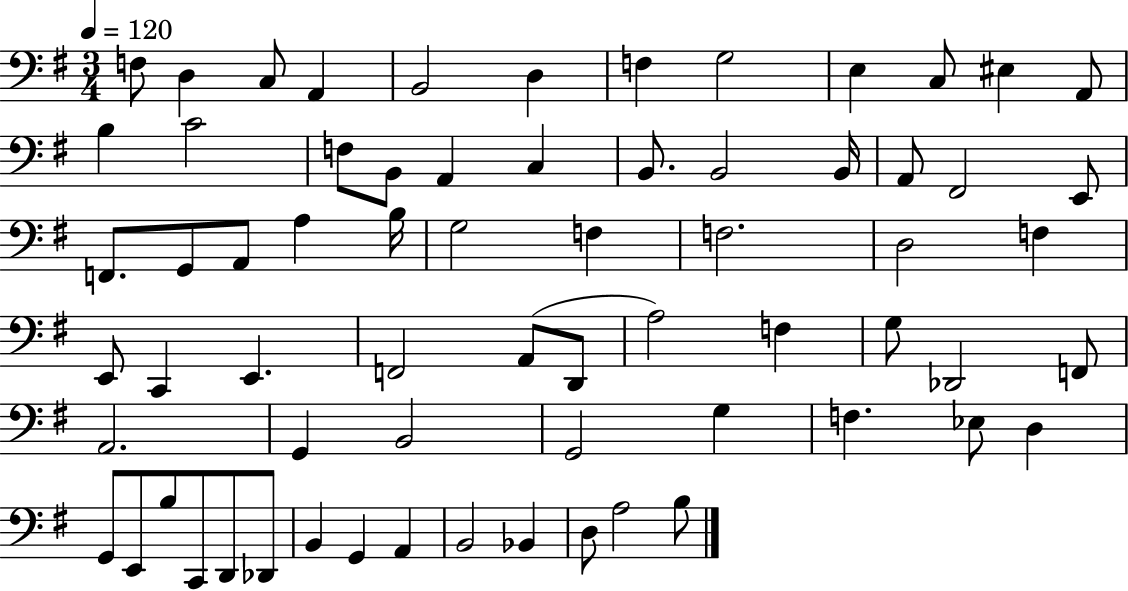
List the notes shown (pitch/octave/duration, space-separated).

F3/e D3/q C3/e A2/q B2/h D3/q F3/q G3/h E3/q C3/e E#3/q A2/e B3/q C4/h F3/e B2/e A2/q C3/q B2/e. B2/h B2/s A2/e F#2/h E2/e F2/e. G2/e A2/e A3/q B3/s G3/h F3/q F3/h. D3/h F3/q E2/e C2/q E2/q. F2/h A2/e D2/e A3/h F3/q G3/e Db2/h F2/e A2/h. G2/q B2/h G2/h G3/q F3/q. Eb3/e D3/q G2/e E2/e B3/e C2/e D2/e Db2/e B2/q G2/q A2/q B2/h Bb2/q D3/e A3/h B3/e